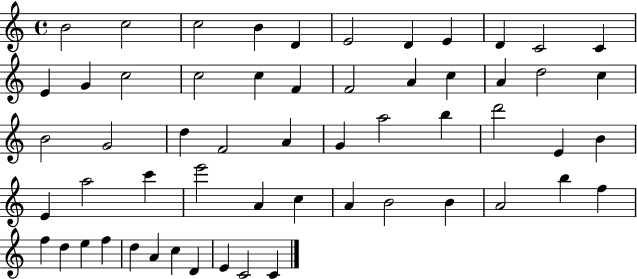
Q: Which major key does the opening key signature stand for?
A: C major